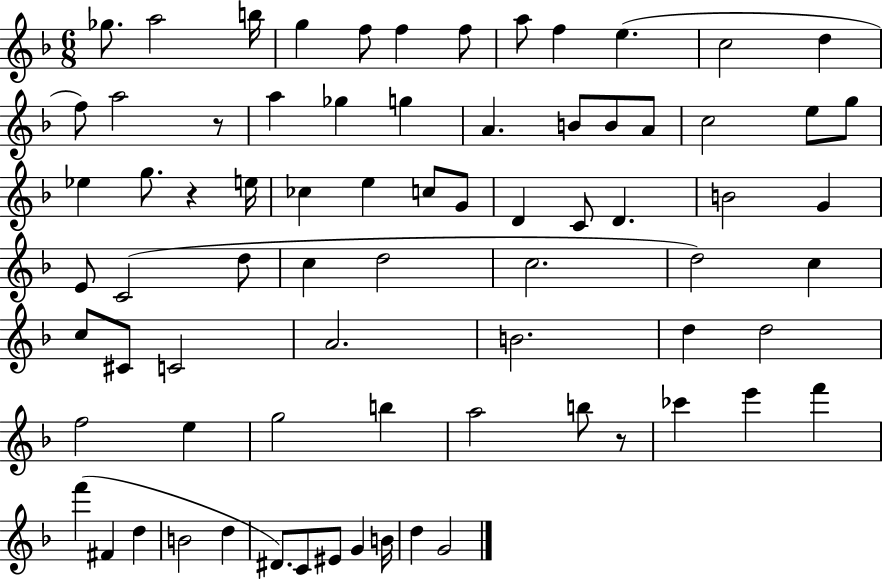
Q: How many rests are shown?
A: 3